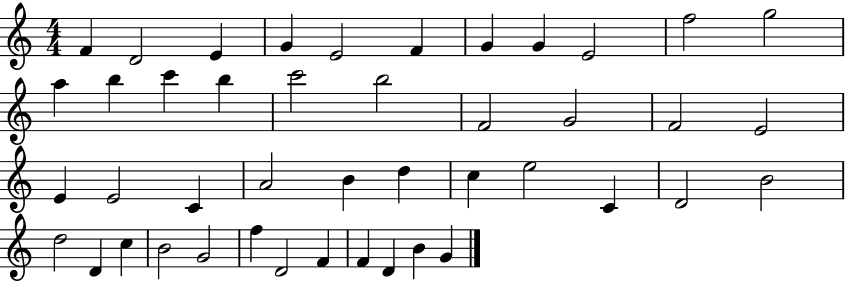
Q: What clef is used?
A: treble